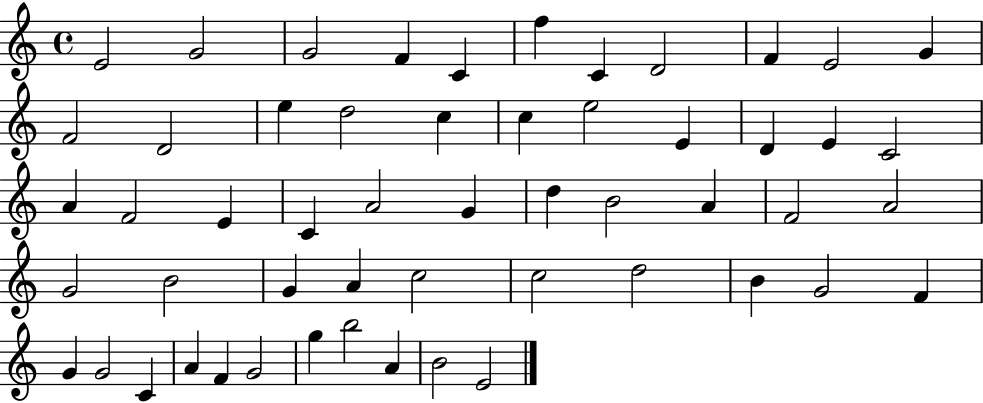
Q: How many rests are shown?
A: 0